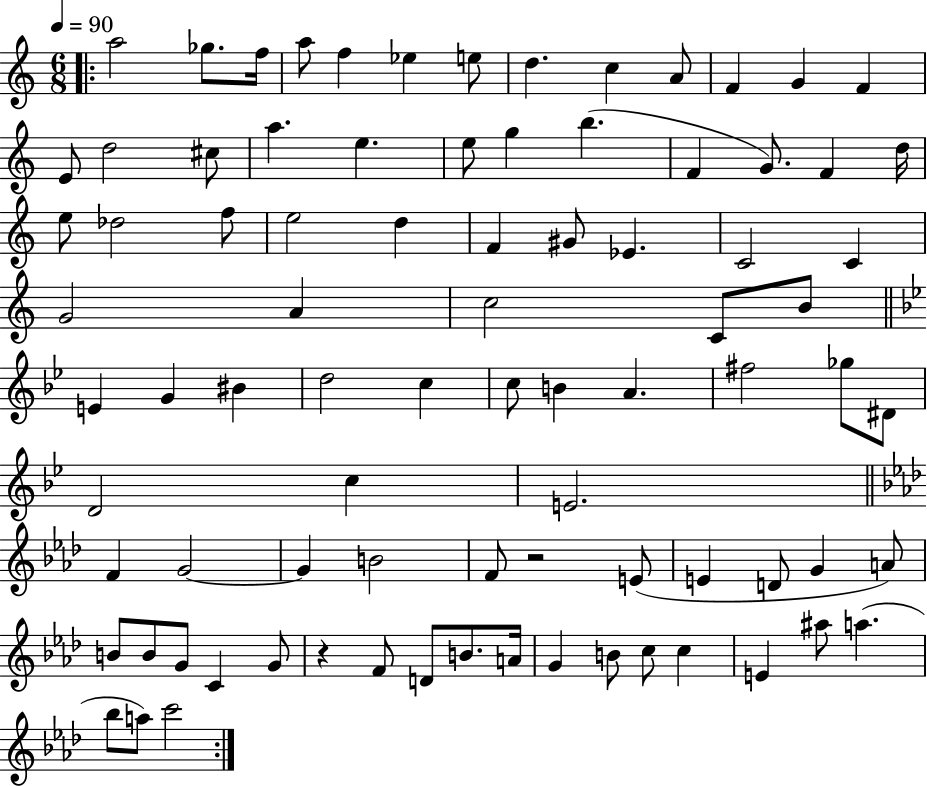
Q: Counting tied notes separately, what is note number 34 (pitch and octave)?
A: C4